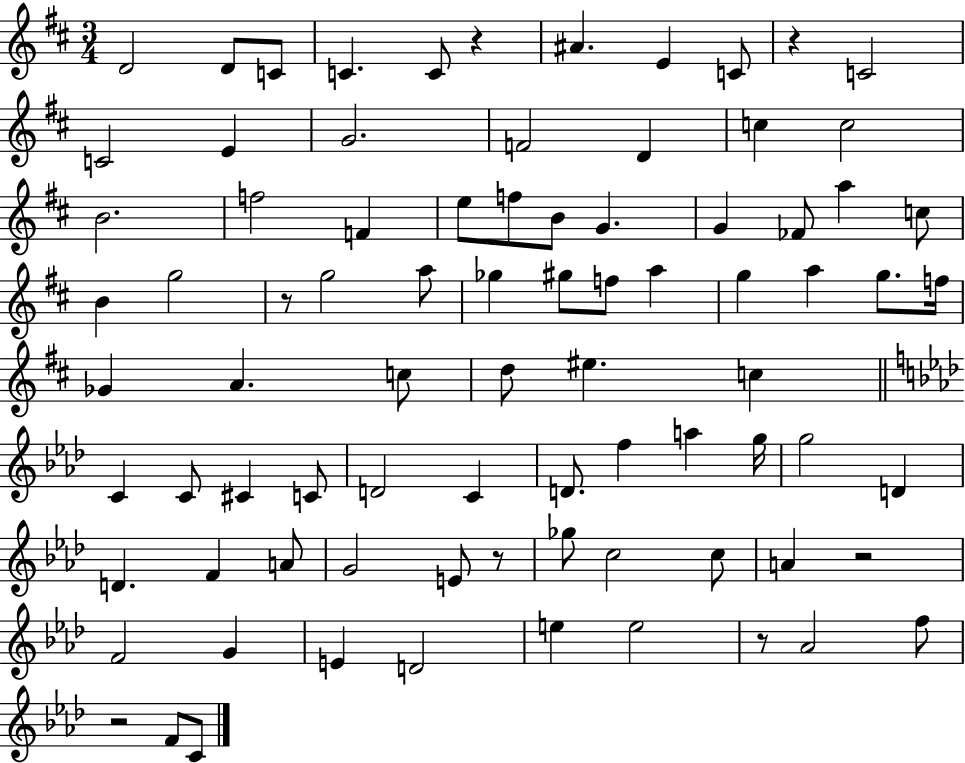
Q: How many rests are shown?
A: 7